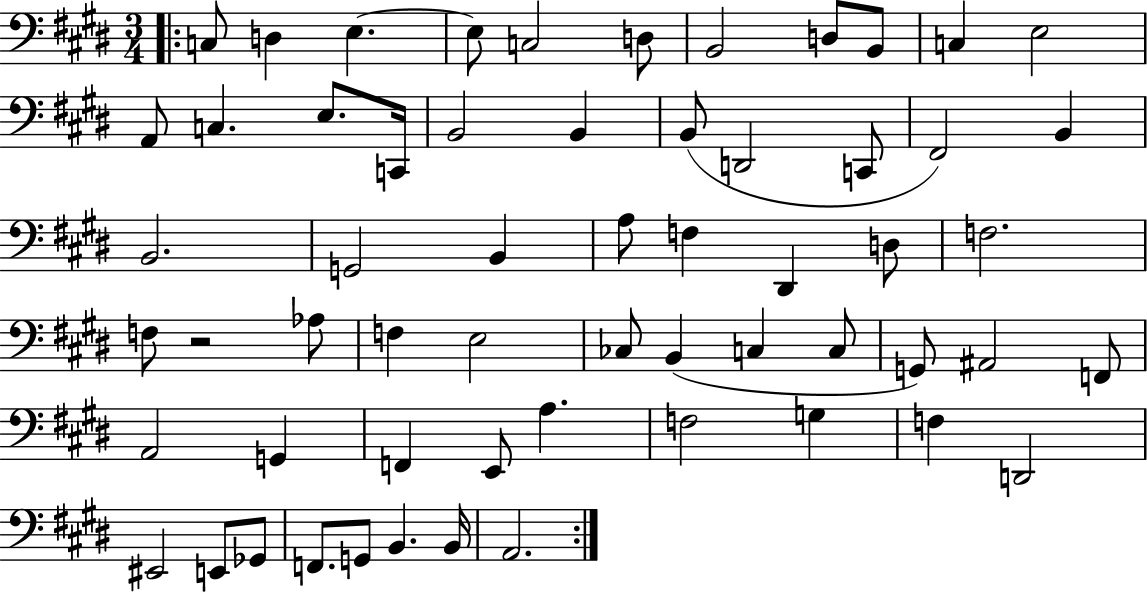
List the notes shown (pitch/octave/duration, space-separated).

C3/e D3/q E3/q. E3/e C3/h D3/e B2/h D3/e B2/e C3/q E3/h A2/e C3/q. E3/e. C2/s B2/h B2/q B2/e D2/h C2/e F#2/h B2/q B2/h. G2/h B2/q A3/e F3/q D#2/q D3/e F3/h. F3/e R/h Ab3/e F3/q E3/h Cb3/e B2/q C3/q C3/e G2/e A#2/h F2/e A2/h G2/q F2/q E2/e A3/q. F3/h G3/q F3/q D2/h E#2/h E2/e Gb2/e F2/e. G2/e B2/q. B2/s A2/h.